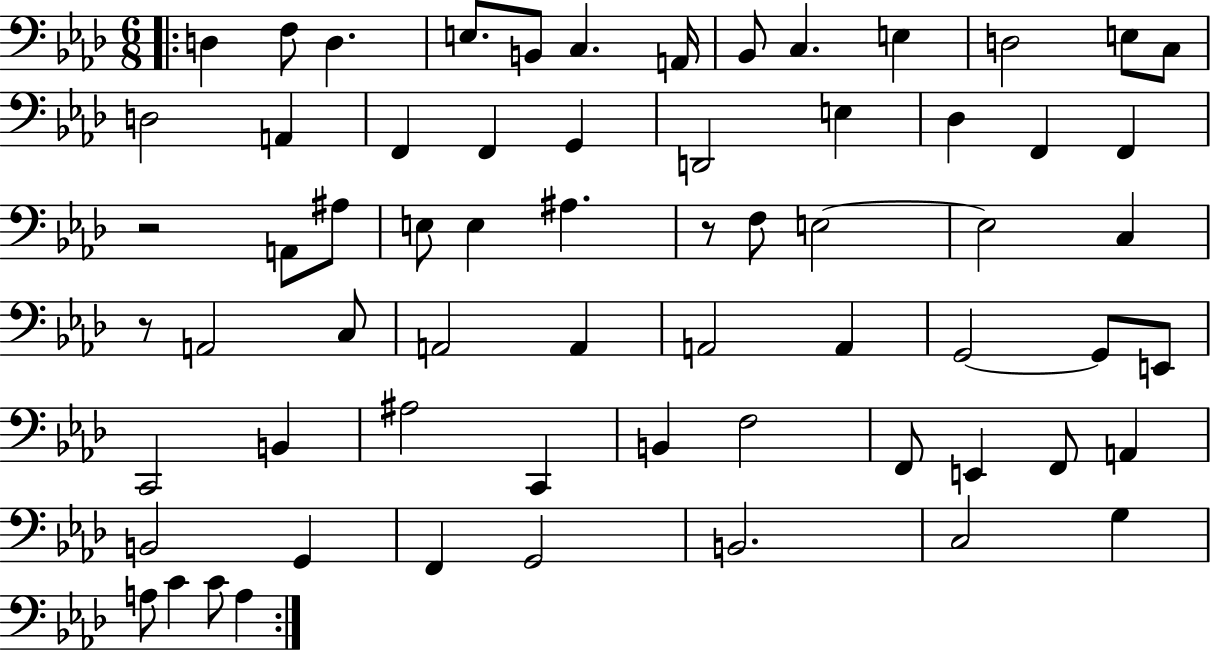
{
  \clef bass
  \numericTimeSignature
  \time 6/8
  \key aes \major
  \repeat volta 2 { \bar ".|:" d4 f8 d4. | e8. b,8 c4. a,16 | bes,8 c4. e4 | d2 e8 c8 | \break d2 a,4 | f,4 f,4 g,4 | d,2 e4 | des4 f,4 f,4 | \break r2 a,8 ais8 | e8 e4 ais4. | r8 f8 e2~ | e2 c4 | \break r8 a,2 c8 | a,2 a,4 | a,2 a,4 | g,2~ g,8 e,8 | \break c,2 b,4 | ais2 c,4 | b,4 f2 | f,8 e,4 f,8 a,4 | \break b,2 g,4 | f,4 g,2 | b,2. | c2 g4 | \break a8 c'4 c'8 a4 | }
}